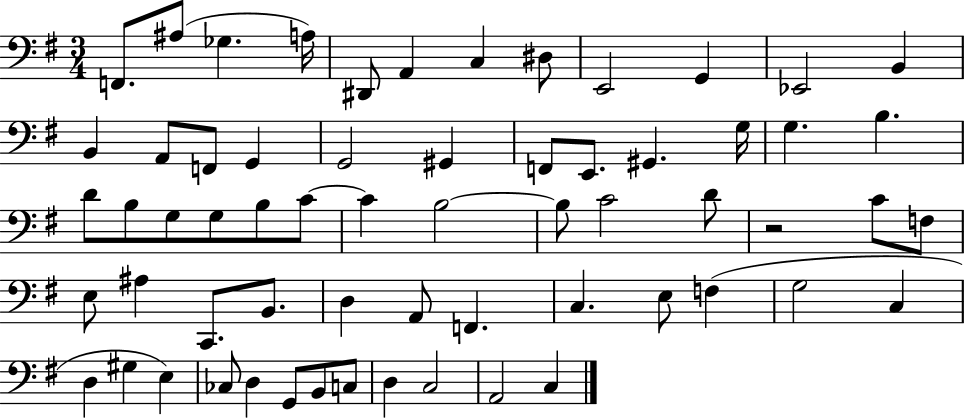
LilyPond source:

{
  \clef bass
  \numericTimeSignature
  \time 3/4
  \key g \major
  f,8. ais8( ges4. a16) | dis,8 a,4 c4 dis8 | e,2 g,4 | ees,2 b,4 | \break b,4 a,8 f,8 g,4 | g,2 gis,4 | f,8 e,8. gis,4. g16 | g4. b4. | \break d'8 b8 g8 g8 b8 c'8~ | c'4 b2~ | b8 c'2 d'8 | r2 c'8 f8 | \break e8 ais4 c,8. b,8. | d4 a,8 f,4. | c4. e8 f4( | g2 c4 | \break d4 gis4 e4) | ces8 d4 g,8 b,8 c8 | d4 c2 | a,2 c4 | \break \bar "|."
}